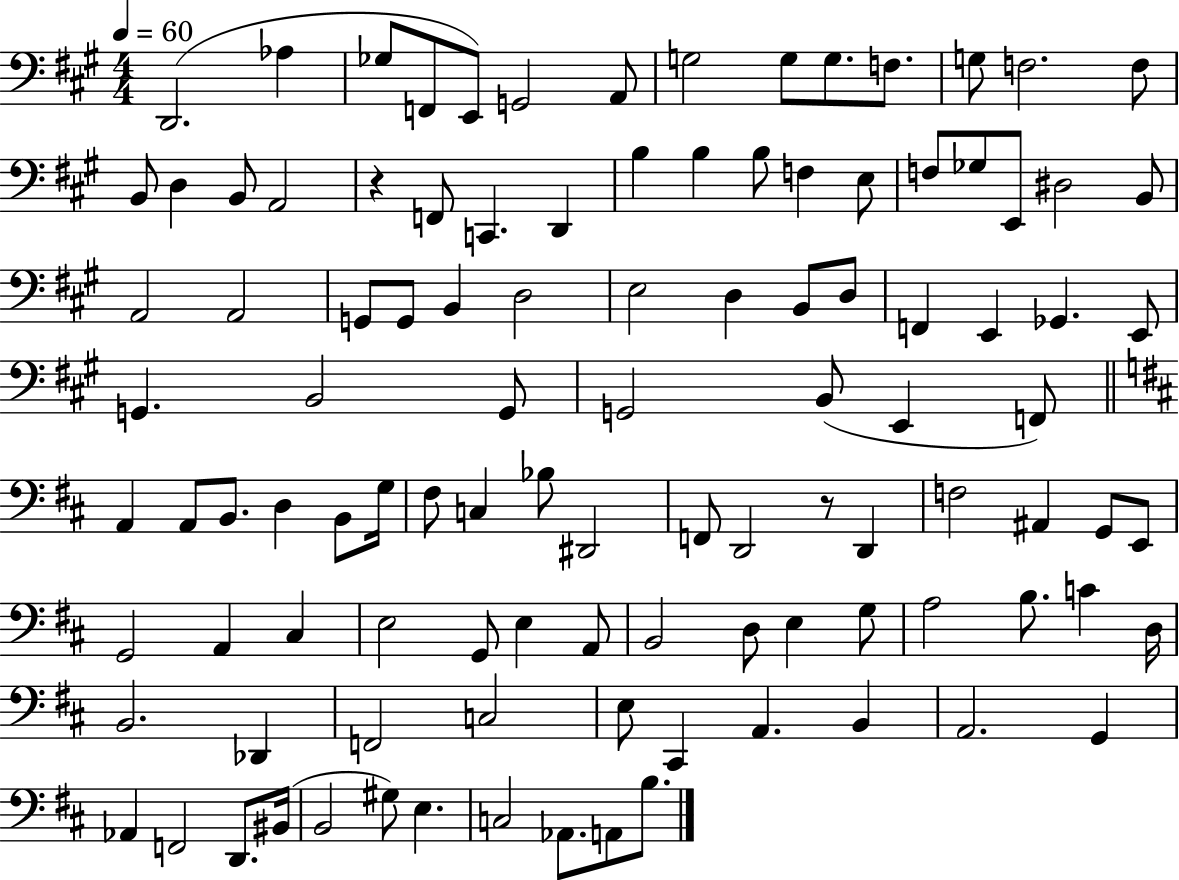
X:1
T:
M:4/4
L:1/8
Q:1/4=60
K:A clef=bass
(D,,6 _A,2 | _G, =F,, E,,) =G,,4 A,, | =G,4 =G, =G,3/2 =F,3/2 | =G, =F,6 =F, |
B,, D,2 B,, A,,4 | z2 =F,, =C,,3 D,,2 | B,2 B,2 B, =F,2 E, | =F, _G, E,, ^D,4 B,, |
A,,4 A,,4 | =G,, =G,, B,,2 D,4 | E,4 D,2 B,, D, | =F,,2 E,,2 _G,,3 E,, |
=G,,3 B,,4 =G,, | =G,,4 (B,, E,,2 =F,,) ||
K:D clef=bass
A,,2 A,, B,,3/2 D,2 B,, G,/2 | F, =C,2 _B, ^D,,4 | =F,, D,,4 z D,,2 | =F,4 ^A,,2 G,, E,, |
G,,4 A,,2 C,2 | E,4 G,, E,2 A,, | B,,4 D, E,2 G, | A,4 B,3/2 =C2 D,/2 |
B,,6 _D,,2 | =F,,4 =C,4 | E, C,,2 A,,3 B,,2 | A,,6 G,,2 |
_A,,2 =F,,4 D,,3/2 (^B,,/2 | B,,4 ^G,) E,3 | =C,4 _A,,3/2 =A,, B,3/2 |]